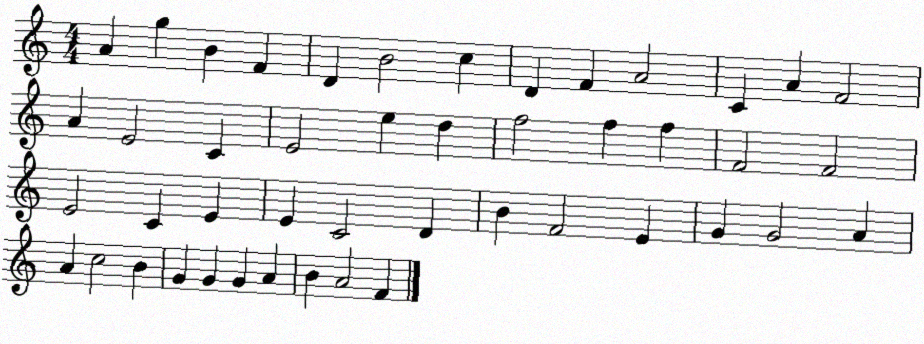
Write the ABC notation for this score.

X:1
T:
M:4/4
L:1/8
K:C
A2 g2 B2 F2 | D2 B4 c2 | D2 F2 A4 | C2 A2 F4 |
A2 E4 C2 | E4 e2 d2 | f4 f2 f2 | F4 F4 |
E4 C2 E2 | E2 C4 D2 | B2 F4 E2 | G2 G4 A2 |
A2 c4 B2 | G2 G2 G2 A2 | B2 A4 F2 |]